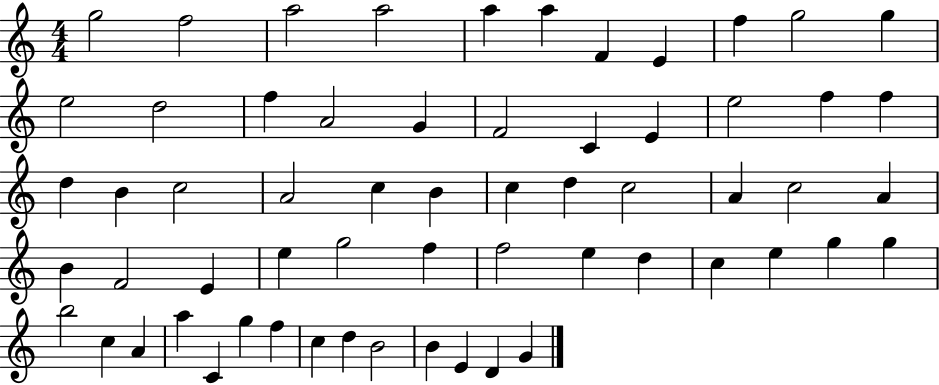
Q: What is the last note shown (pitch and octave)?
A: G4